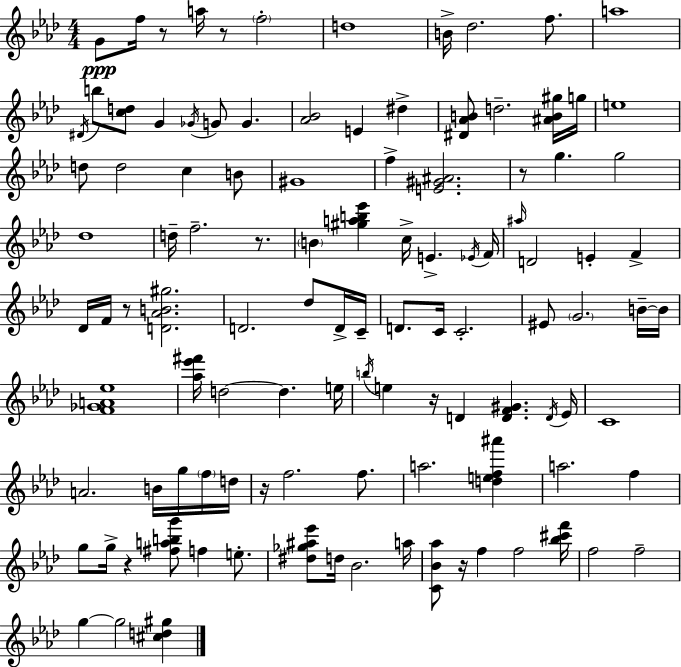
X:1
T:
M:4/4
L:1/8
K:Ab
!ppp!G f/2 z =a/2 z .f4 | =d8 | !accent!=B/2 d6 f3/2 | =a8 |
{/^D/2} =b [c=d] G2 {/_G/2} =G =G3 | [AB]4 =E2 !accent!^d2 | [^DA=B] !tenuto!=d6 [^A=B^g]/2 =g/2 | =e8 |
=d =d4 c2 =B | ^G8 | !accent!f2 [=E^G^A]6 | z g3 g4 |
d8 | !tenuto!=d/2 !tenuto!f6 z3/2 | =B2 [^g=a=be']2 !accent!c/2 !accent!=E3 {/_E/2} F/2 | {^a/2} =D4 .=E2 !accent!F2 |
D/2 F/2 z [=DA=B^g]6 | =D6 _d !accent!=D/2 !tenuto!C/2 | =D3/2 C/2 .C6 | ^E G6 !tenuto!=B/2- =B/2 |
[F_G=Ae]8 | [ae'^f']/2 =d4- =d3 =e/2 | {/=b/2} =e2 z/2 =D2 [=DF^G]3 {/=D/2} _E/2 | C8 |
=A6 =B/2 g/2 f/2 =d/2 | z/2 f6 f3/2 | =a6 [=d=ef^a']2 | =a6 f2 |
g !accent!g/2 z2 [^f=a=bg'] =f2 .=e3/2 | [^d_g^ae'] =d/2 B6 =a/2 | [CBa] z/2 f2 f4 [b^c'f']/2 | f4 !tenuto!f4 |
g2- g4 [^c=d^g]2 |]